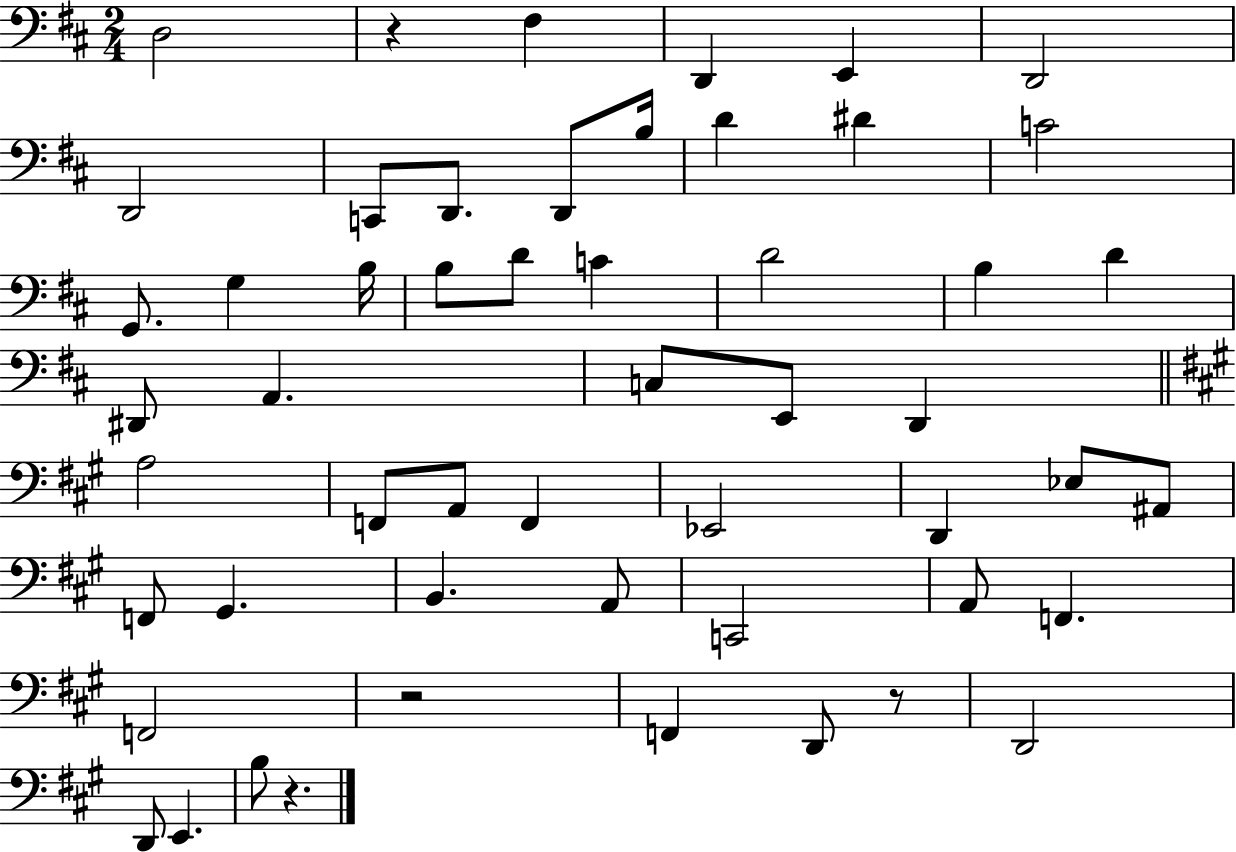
X:1
T:
M:2/4
L:1/8
K:D clef=bass
D,4 | z2 F,2 | D,,2 E,,2 | D,,4 |
D,,4 | =C,, D,,3/2 D,, B,/2 | D2 ^D2 | =C4 |
G,,3/2 G,2 B,/2 | B, D =C2 | D4 | B,2 D2 |
^D,, A,,3 | =C, E,, D,,2 ||
K:A clef=bass
A,4 | =F,, A,, =F,,2 | _E,,4 | D,,2 _E, ^A,, |
=F,, G,,3 | B,,3 A,, | =C,,4 | A,, =F,,3 |
=F,,4 | z4 | =F,,2 D,, z | D,,4 |
D,, E,,3 | B, z3 |]